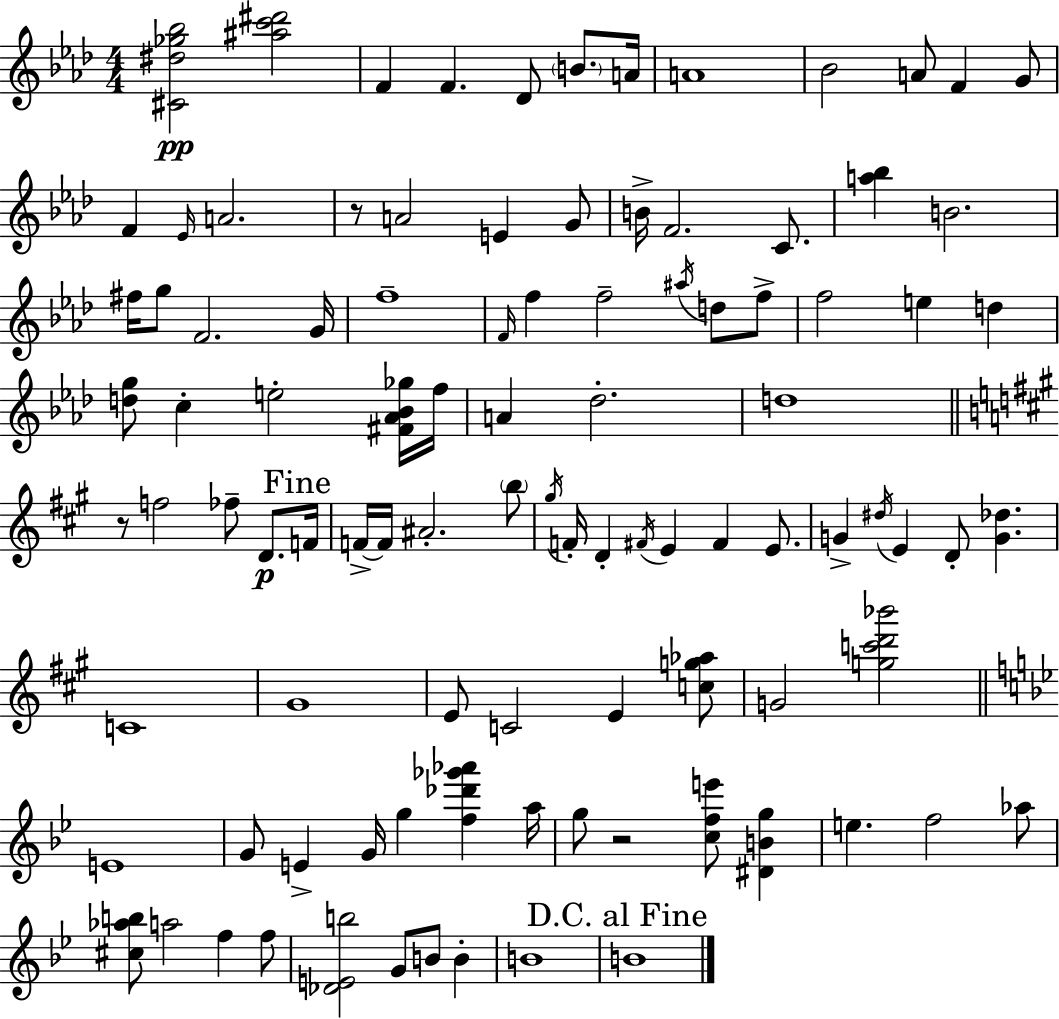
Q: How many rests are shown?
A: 3